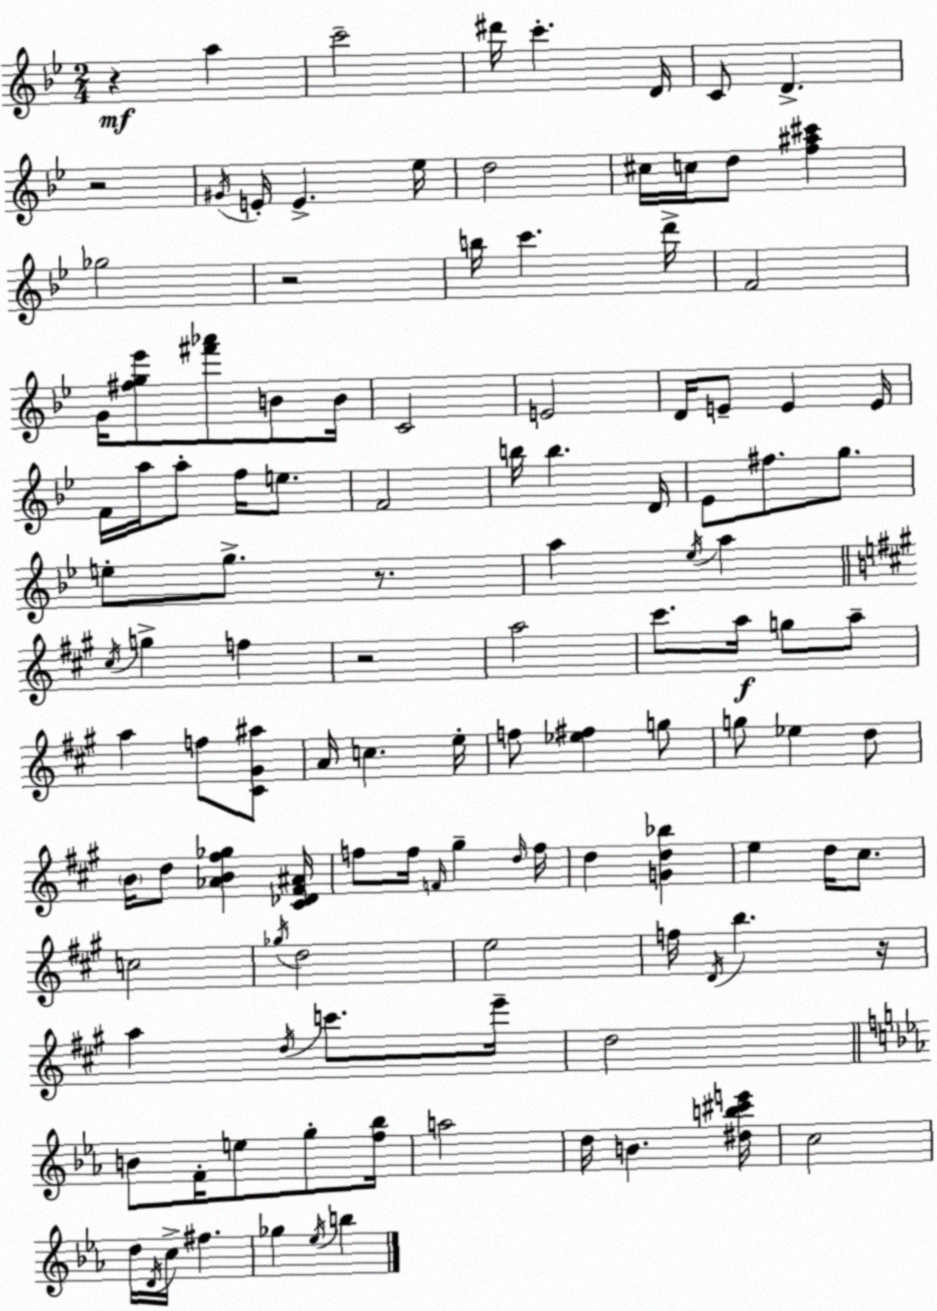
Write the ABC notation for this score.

X:1
T:
M:2/4
L:1/8
K:Bb
!mf!z2 a2 | !tenuto!c'4 | ^d'/2 .c'3 =D/2 | C !accent!D3 |
z4 | {/^G/2} .=E/2 !accent!=E3 _e/2 | d4 | ^c/2 =c/2 d [f^a^c']2 |
_g4 | z4 | =b/2 c'3 !accent!d'/2 | F4 |
G/2 [^fge'] [^f'_a'] =B =B/2 | C4 | =E4 | D/2 !tenuto!=E =E2 =E/2 |
F/2 a/2 .a f/2 =e3/2 | F4 | =b/2 =b3 D/2 | E ^f3/2 g3/2 |
.=e !accent!g3/2 z3/2 | a2 {/e/2} a2 ||
K:A
{/c/2} !accent!=g2 =f2 | z4 | a4 | c'3/2 !f!a/2 =g !tenuto!a |
a2 =f [CG^a] | A/2 =c3 .e/2 | =f [_e^f]2 =g | =g _e2 d |
B/2 d [_ABf_g]2 [C_DF^A]/2 | =f =f/2 {=F/2} !tenuto!g2 {d/2} =f/2 | d2 [=Gd_b]2 | e2 d/2 c3/2 |
=c4 | {/_g/2} d4 | e4 | =f/2 {/D/2} b3 z/2 |
a2 {/d/2} =c'3/2 !tenuto!e'/2 | d4 ||
K:Eb
=B .F/2 =e .g [f_b]/2 | =a4 | d/2 =B3 [^d=b^c'=e']/2 | c4 |
d/2 {/D/2} !accent!c/2 ^f3 | _g2 {/e/2} =b2 |]